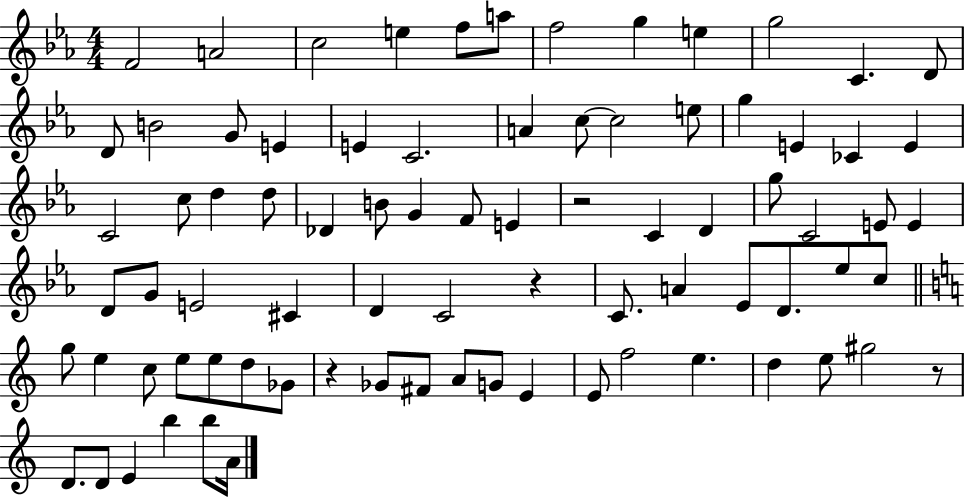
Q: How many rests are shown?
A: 4